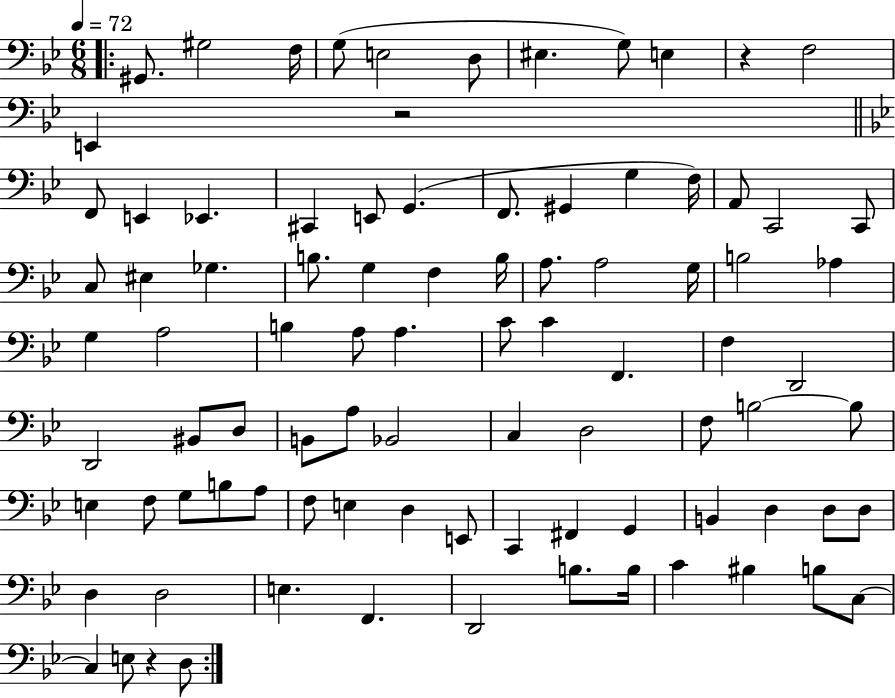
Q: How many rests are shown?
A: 3